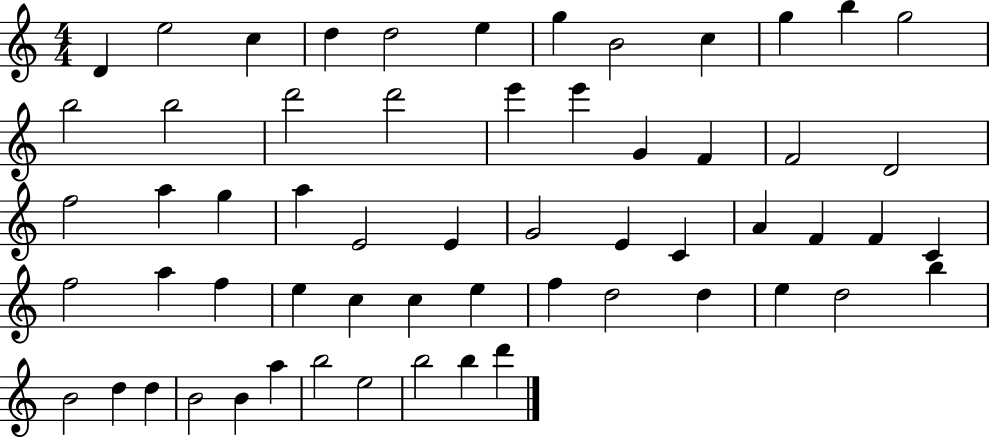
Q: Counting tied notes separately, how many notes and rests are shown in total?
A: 59